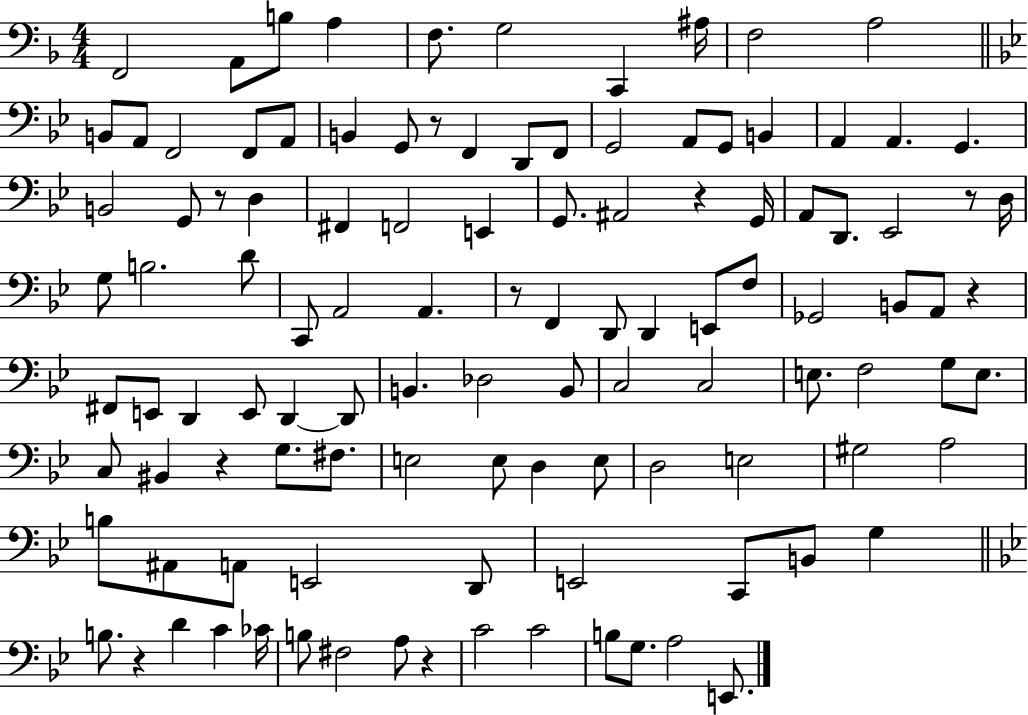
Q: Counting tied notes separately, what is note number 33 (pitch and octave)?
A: E2